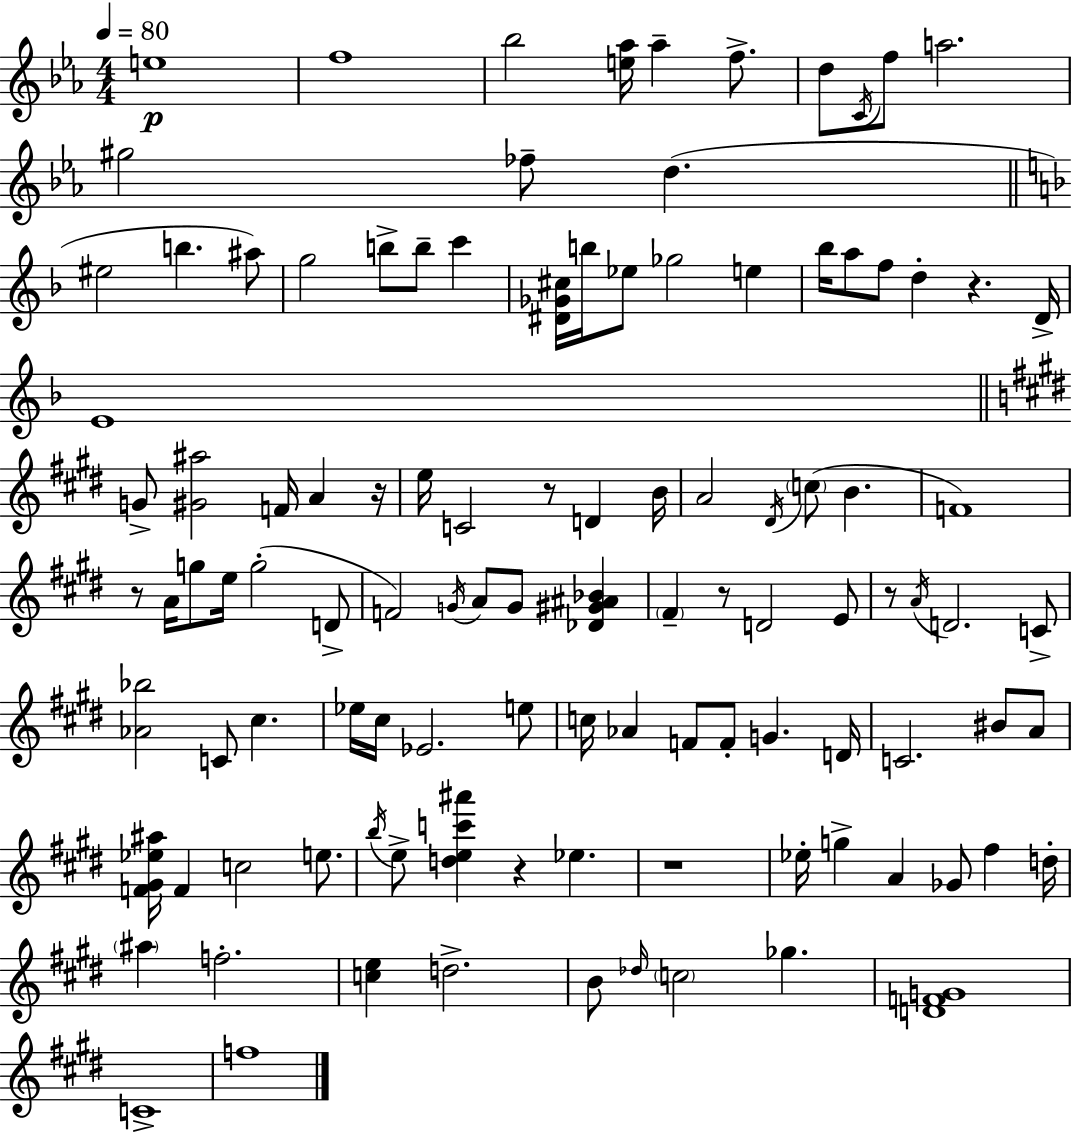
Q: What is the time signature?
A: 4/4